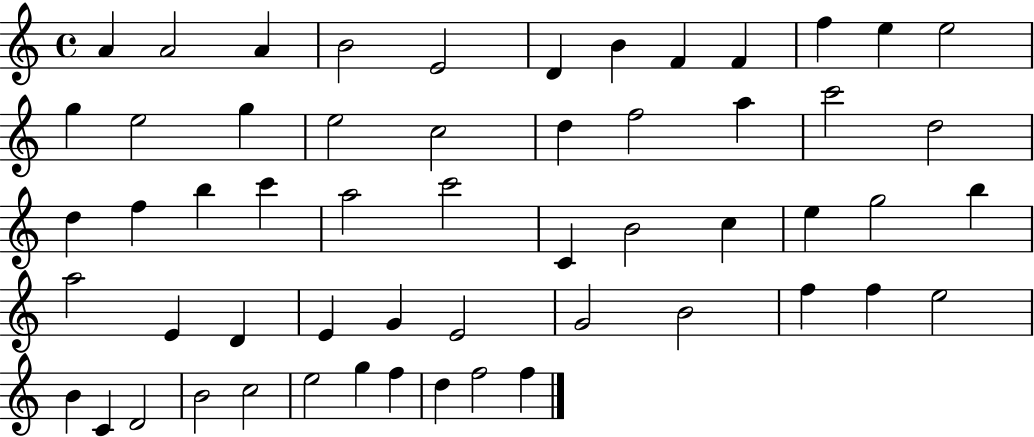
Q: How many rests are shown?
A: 0